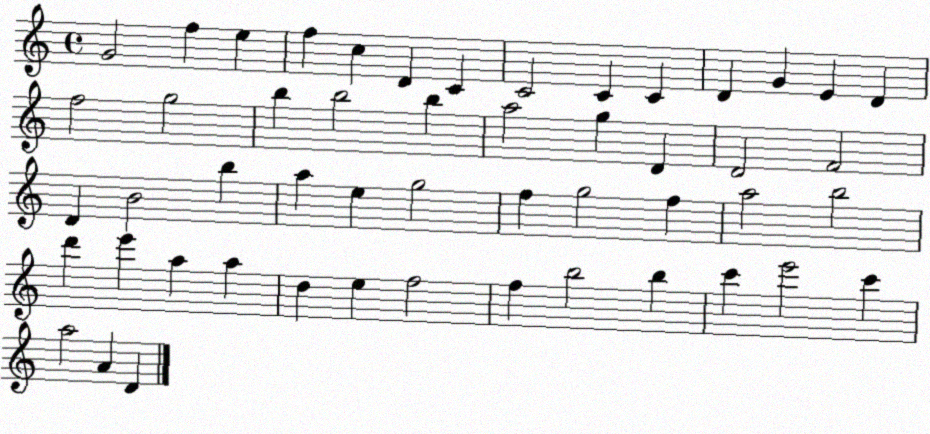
X:1
T:
M:C
L:1/8
K:C
G4 f2 e2 | f2 c2 D2 C2 | C4 C2 C2 | D2 G2 E2 D2 |
f4 g4 | b2 b4 b2 | a4 g2 D2 | D4 F4 |
D2 B4 b2 | a2 e2 g4 | f2 g4 f2 | a4 b4 |
d'2 e'2 a2 a2 | d2 e2 f4 | f2 b4 b2 | c'2 e'4 c'2 |
a4 A2 D2 |]